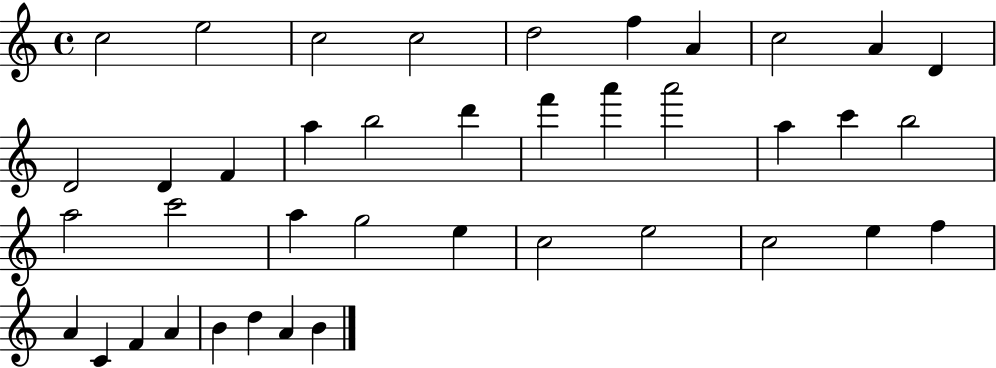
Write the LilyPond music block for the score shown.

{
  \clef treble
  \time 4/4
  \defaultTimeSignature
  \key c \major
  c''2 e''2 | c''2 c''2 | d''2 f''4 a'4 | c''2 a'4 d'4 | \break d'2 d'4 f'4 | a''4 b''2 d'''4 | f'''4 a'''4 a'''2 | a''4 c'''4 b''2 | \break a''2 c'''2 | a''4 g''2 e''4 | c''2 e''2 | c''2 e''4 f''4 | \break a'4 c'4 f'4 a'4 | b'4 d''4 a'4 b'4 | \bar "|."
}